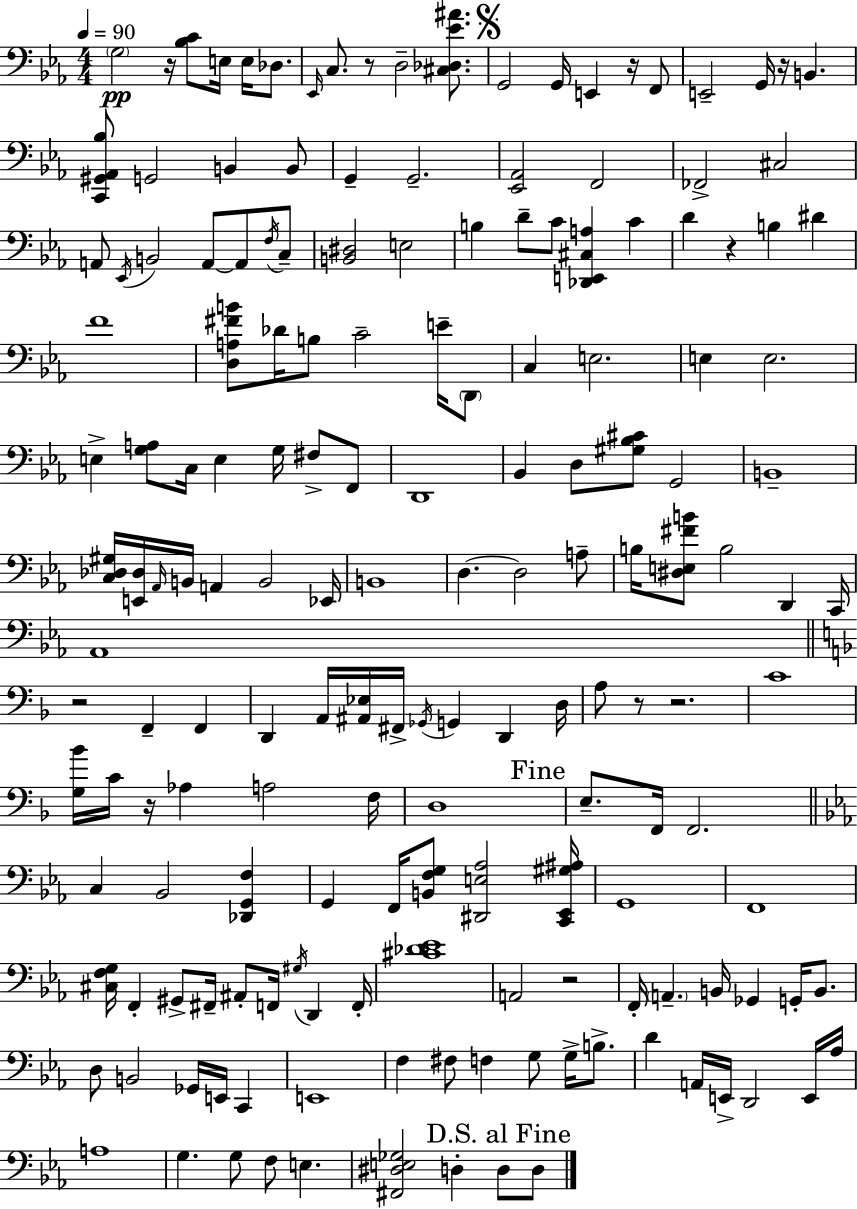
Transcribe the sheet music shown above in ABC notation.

X:1
T:
M:4/4
L:1/8
Q:1/4=90
K:Eb clef=bass
!pp!G,4 z/2 [B,C] =E,/2 =E,/2 _D,3/2 | {E,,/2} C,3/2 z !tenuto!D,4 [^C,_D,E^A]3/2 !segno!| G,,4 G,,/2 =E,,2 z/2 F,, | !tenuto!=E,,4 G,,/2 z/2 =B,,3 |
[C,,^G,,A,,B,] =G,,4 =B,,2 =B,, | !tenuto!G,,2 !tenuto!G,,6 | [E,,A,,]4 F,,4 | !accent!_F,,4 ^C,4 |
=A,, {/E,,/2} =B,,4 =A,,- =A,, {/F,/2} !tenuto!C, | [=B,,^D,]4 =E,4 | =B,2 !tenuto!D C [_D,,=E,,^C,=A,]2 =C2 | D2 z2 =B,2 ^D2 |
F8 | [D,=A,^F=B] _D/2 =B, !tenuto!C4 !tenuto!=E/2 =D,, | C,2 =E,6 | =E,2 =E,6 |
!accent!=E,2 [G,=A,] C,/2 =E,2 G,/2 !accent!^F, =F,, | D,,8 | B,,2 D, [^G,B,^C] =G,,4 | !tenuto!=B,,8 |
[C,_D,^G,]/2 [=E,,_D,]/2 {A,,/2} =B,,/2 =A,,2 =B,,4 _E,,/2 | =B,,8 | D,3- D,4 !tenuto!=A, | =B,/2 [^D,=E,^F=B] =B,4 =D,,2 C,,/2 |
A,,8 ||
K:Dm clef=bass
z4 !tenuto!F,,2 F,,2 | D,,2 A,,/2 [^A,,_E,]/2 !accent!^F,,/2 {/_G,,/2} =G,,2 D,,2 D,/2 | A, z z6 | C8 |
[G,B]/2 C/2 z/2 _A,2 =A,4 F,/2 | D,8 "^Fine"| !tenuto!E,3/2 F,,/2 F,,6 ||
K:Eb clef=bass
C,2 B,,4 [_D,,G,,F,]2 | G,,2 F,,/2 [=B,,F,G,] [^D,,=E,A,]4 [C,,_E,,^G,^A,]/2 | G,,8 | F,,8 |
[^C,F,G,]/2 .F,,2 !accent!^G,, !tenuto!^F,,/2 .^A,, =F,,/2 {/^G,/2} D,,2 .=F,,/2 | [^C_DE]8 | =A,,4 z4 | .F,,/2 !tenuto!=A,,3 =B,,/2 _G,,2 .=G,,/2 =B,,3/2 |
D, =B,,4 _G,,/2 =E,,/2 C,,2 | =E,,8 | F,2 ^F, =F,2 G, !accent!G,/2 !accent!=B,3/2 | D2 =A,,/2 !accent!=E,,/2 D,,4 =E,,/2 _A,/2 |
=A,8 | G,3 G, F, =E,3 | [^F,,^D,=E,_G,]4 .=D,2 =D, =D, "^D.S. al Fine"|]